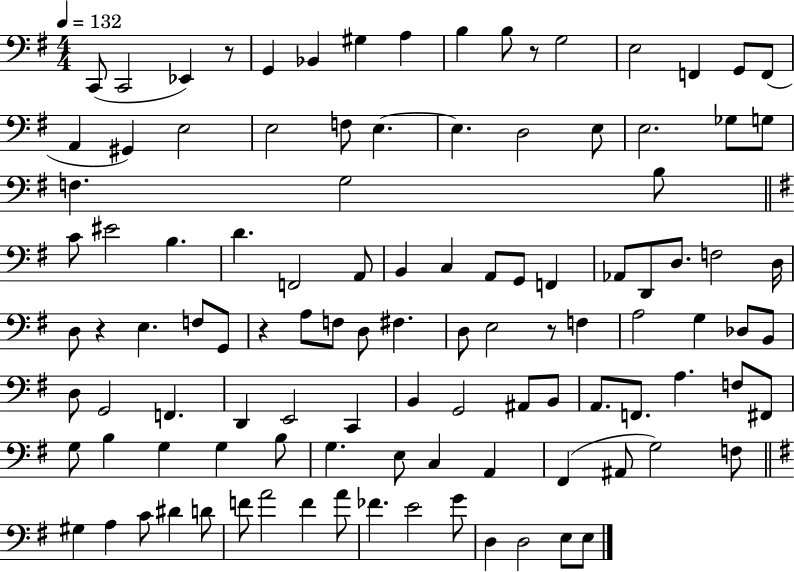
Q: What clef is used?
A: bass